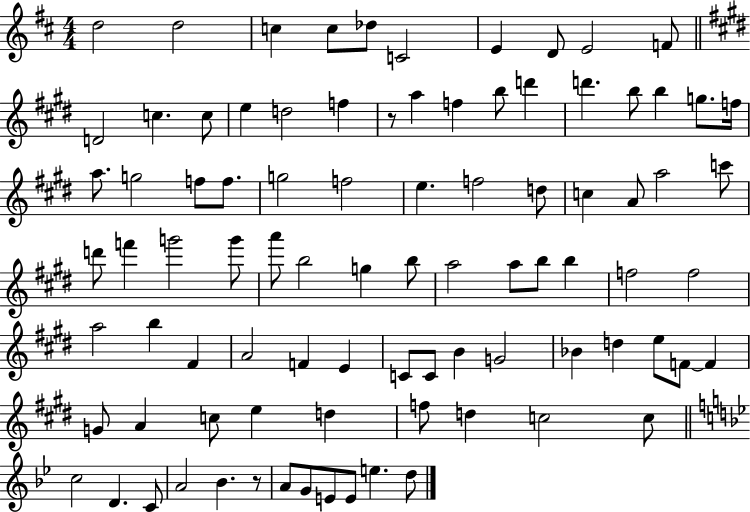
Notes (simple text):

D5/h D5/h C5/q C5/e Db5/e C4/h E4/q D4/e E4/h F4/e D4/h C5/q. C5/e E5/q D5/h F5/q R/e A5/q F5/q B5/e D6/q D6/q. B5/e B5/q G5/e. F5/s A5/e. G5/h F5/e F5/e. G5/h F5/h E5/q. F5/h D5/e C5/q A4/e A5/h C6/e D6/e F6/q G6/h G6/e A6/e B5/h G5/q B5/e A5/h A5/e B5/e B5/q F5/h F5/h A5/h B5/q F#4/q A4/h F4/q E4/q C4/e C4/e B4/q G4/h Bb4/q D5/q E5/e F4/e F4/q G4/e A4/q C5/e E5/q D5/q F5/e D5/q C5/h C5/e C5/h D4/q. C4/e A4/h Bb4/q. R/e A4/e G4/e E4/e E4/e E5/q. D5/e